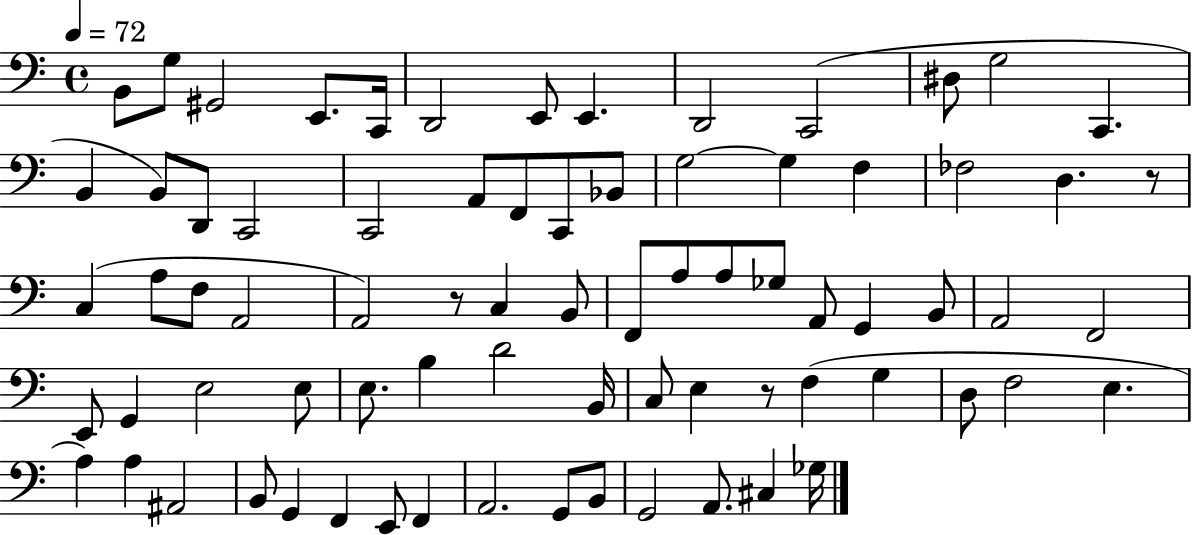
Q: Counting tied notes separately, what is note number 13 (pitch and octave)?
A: C2